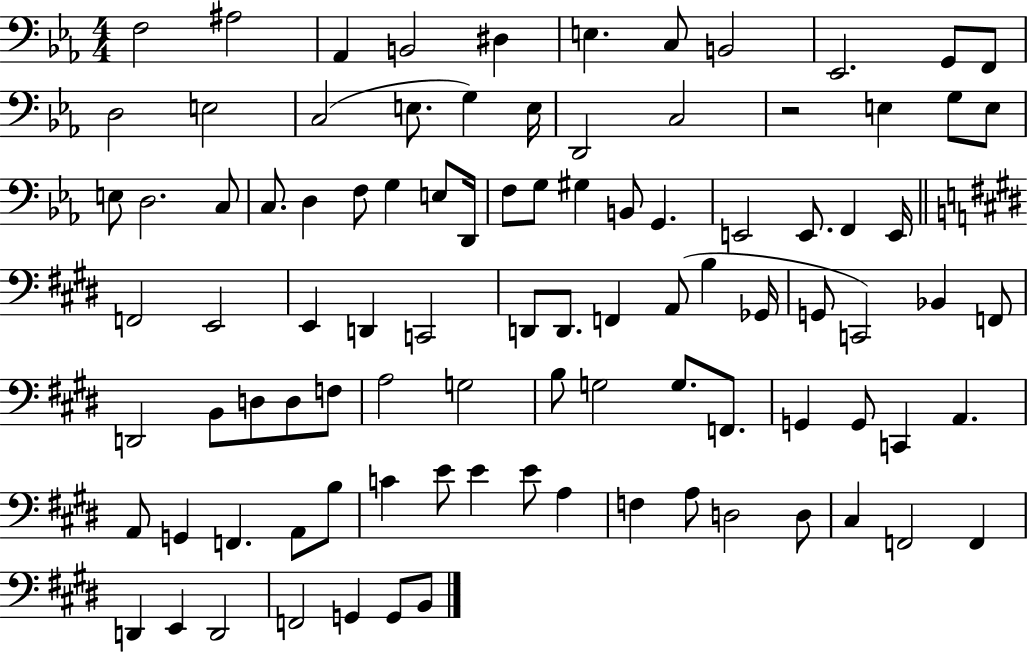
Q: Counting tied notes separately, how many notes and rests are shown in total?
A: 95